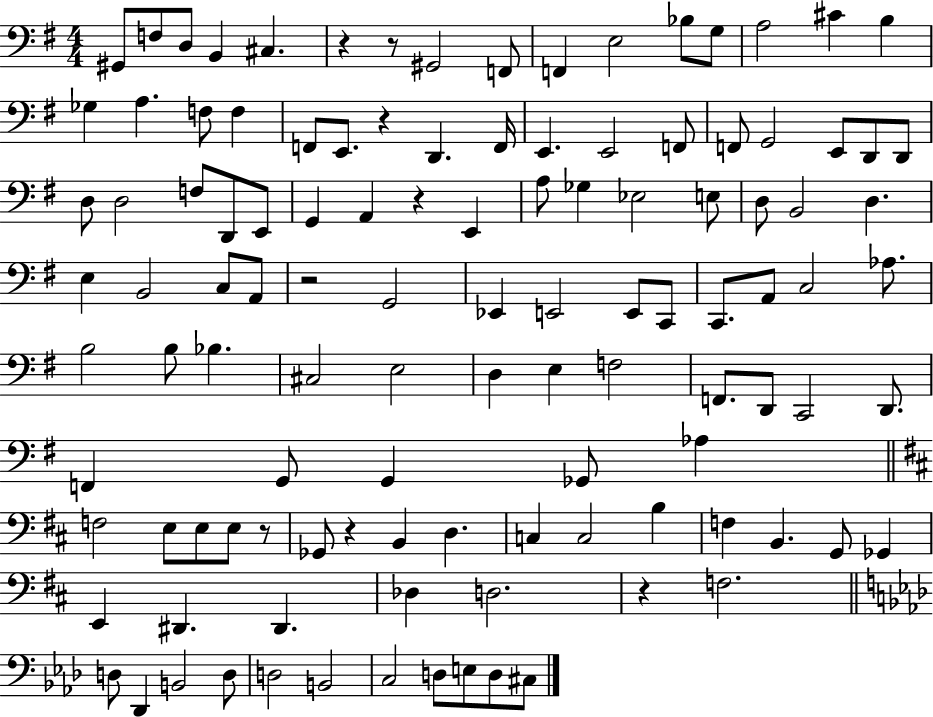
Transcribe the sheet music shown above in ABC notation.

X:1
T:
M:4/4
L:1/8
K:G clef=bass
^G,, =F, D, B,,2 ^C,3 | z2 z ^G,,4 =F,, | =F,,2 E,4 _B, G, | A,4 ^C2 B,2 |
_G,2 A,3 =F, =F,2 | =F,, E,,3/2 z2 D,,3 =F,,/2 | E,,3 E,,4 =F,, | =F,, G,,4 E,, D,, D,, |
D, D,4 =F, D,, E,, | G,,2 A,,2 z2 E,,2 | A, _G,2 _E,4 =E, | D, B,,4 D,3 |
E,2 B,,4 C, A,, | z4 G,,4 | _E,,2 =E,,4 =E,, C,, | C,,3/2 A,, C,4 _A,3/2 |
B,4 B, _B,3 | ^C,4 E,4 | D,2 E,2 =F,4 | =F,,3/2 D,, C,,4 D,,3/2 |
=F,,2 G,, G,,2 _G,, _A,2 ||
K:D clef=bass
=F,4 E, E, E, z | _G,, z2 B,,2 D,3 | =C,2 =C,4 B,2 | =F,2 B,,3 G,, _G,,2 |
E,,2 ^D,,3 ^D,,3 | _D,2 =D,6 | z2 =F,6 ||
K:Ab clef=bass
=D, _D,,2 =B,,4 =D, | =D,4 =B,,4 | C,4 =D, =E, =D, ^C, |]